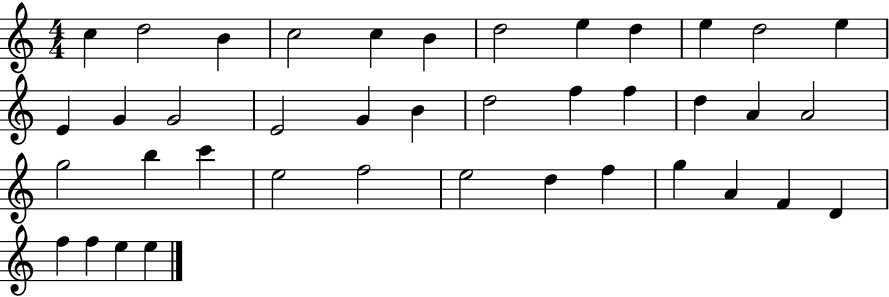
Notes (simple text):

C5/q D5/h B4/q C5/h C5/q B4/q D5/h E5/q D5/q E5/q D5/h E5/q E4/q G4/q G4/h E4/h G4/q B4/q D5/h F5/q F5/q D5/q A4/q A4/h G5/h B5/q C6/q E5/h F5/h E5/h D5/q F5/q G5/q A4/q F4/q D4/q F5/q F5/q E5/q E5/q